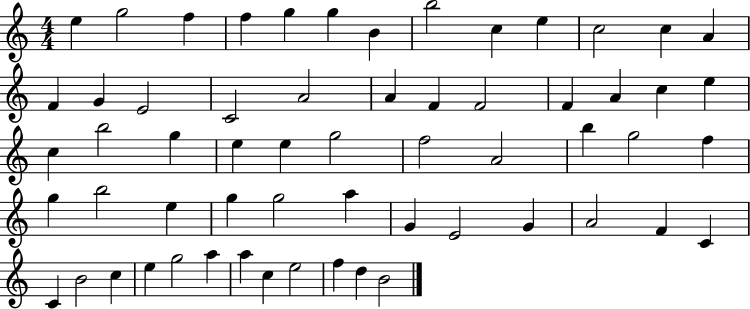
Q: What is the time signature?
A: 4/4